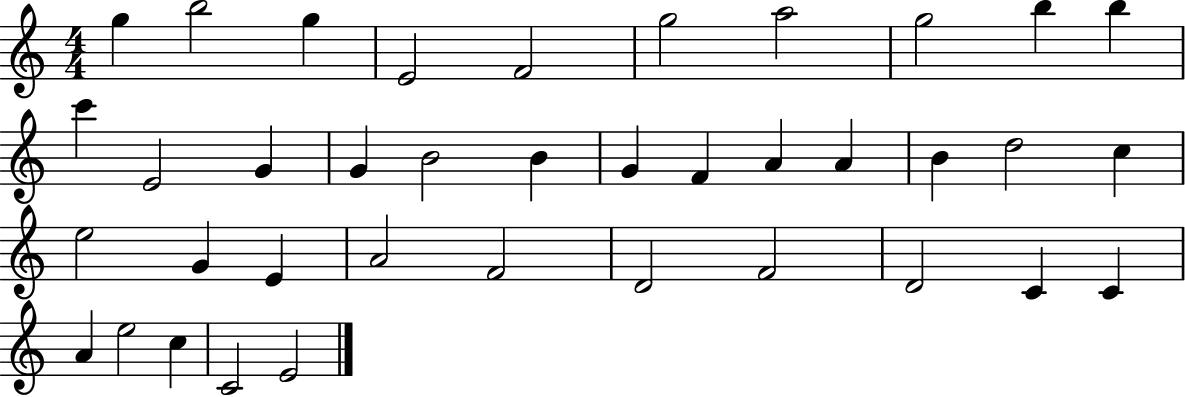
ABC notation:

X:1
T:
M:4/4
L:1/8
K:C
g2 b4 g2 | E4 F4 | g4 a4 | g4 b2 b2 |
c'2 E4 G2 | G2 B4 B2 | G2 F2 A2 A2 | B2 d4 c2 |
e4 G2 E2 | A4 F4 | D4 F4 | D4 C2 C2 |
A2 e4 c2 | C4 E4 |]